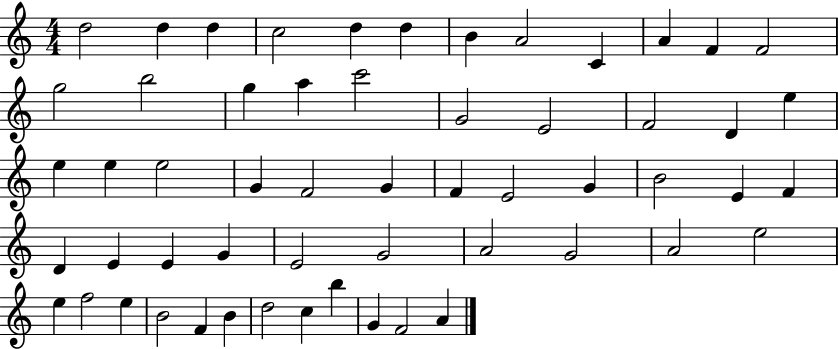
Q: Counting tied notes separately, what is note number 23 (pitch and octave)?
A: E5